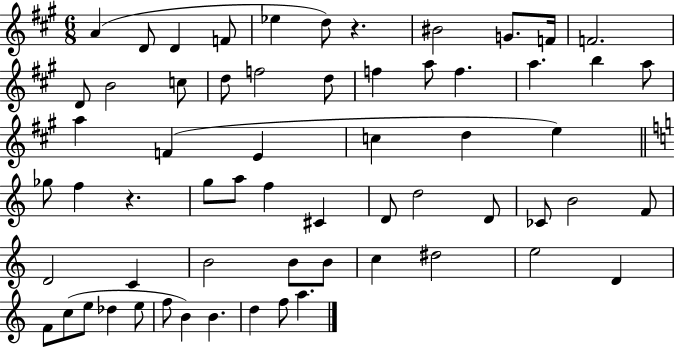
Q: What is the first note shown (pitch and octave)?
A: A4